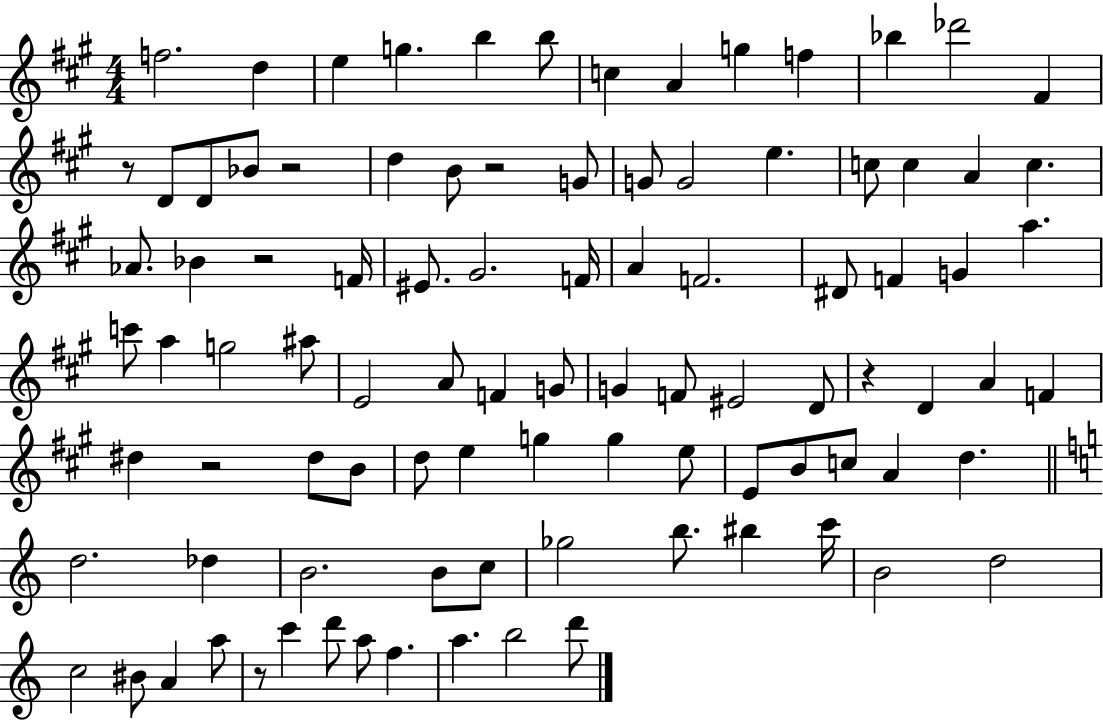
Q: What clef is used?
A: treble